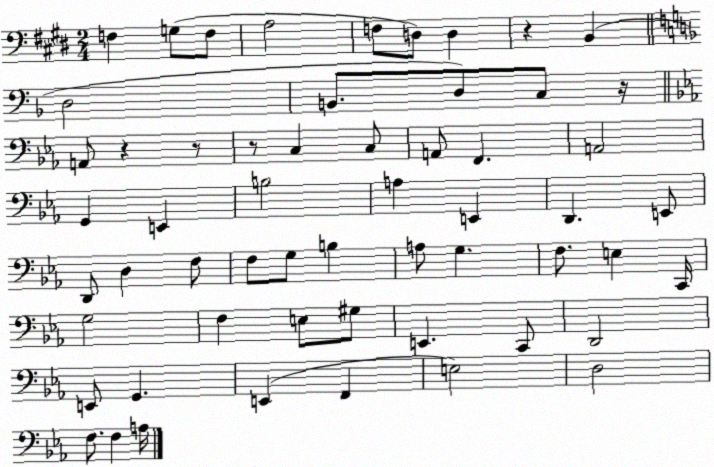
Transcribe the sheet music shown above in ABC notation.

X:1
T:
M:2/4
L:1/8
K:E clef=bass
=F,2 (=G, =F, | A,4 | =F, =D,) =D,2 | z2 (B,,2 ||
K:Dm clef=bass
D,4 | =B,,3/2 D,) C, z/2 ||
K:Eb clef=bass
=A,, z2 z | z C,2 C, | =A,, F,,3 | =A,,4 |
G,,2 =E,,2 | =B,4 | =A,2 =E,,2 | D,,3 =E,, |
D,, D,2 F, | F, G, =B,2 | =A, G,3 | F,3/2 =E,2 C,,/2 |
G,4 | F,2 =E, ^G, | =E,,3 C,, | D,,4 |
=E,, G,,3 | (=E,,2 F,,2 | =E,4) | D,4 |
F,3/2 F,2 =A,/2 |]